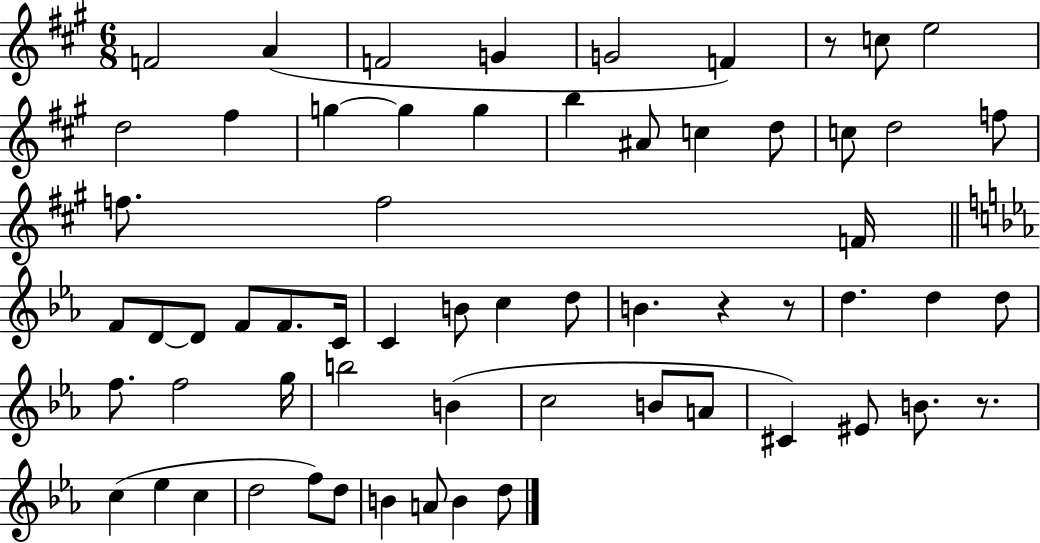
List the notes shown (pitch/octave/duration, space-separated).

F4/h A4/q F4/h G4/q G4/h F4/q R/e C5/e E5/h D5/h F#5/q G5/q G5/q G5/q B5/q A#4/e C5/q D5/e C5/e D5/h F5/e F5/e. F5/h F4/s F4/e D4/e D4/e F4/e F4/e. C4/s C4/q B4/e C5/q D5/e B4/q. R/q R/e D5/q. D5/q D5/e F5/e. F5/h G5/s B5/h B4/q C5/h B4/e A4/e C#4/q E#4/e B4/e. R/e. C5/q Eb5/q C5/q D5/h F5/e D5/e B4/q A4/e B4/q D5/e